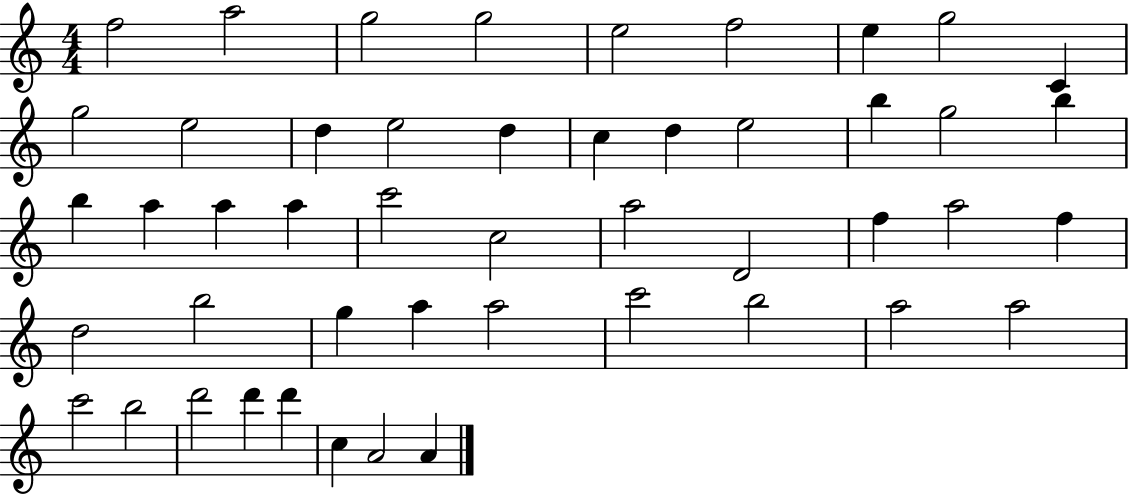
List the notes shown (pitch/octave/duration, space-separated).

F5/h A5/h G5/h G5/h E5/h F5/h E5/q G5/h C4/q G5/h E5/h D5/q E5/h D5/q C5/q D5/q E5/h B5/q G5/h B5/q B5/q A5/q A5/q A5/q C6/h C5/h A5/h D4/h F5/q A5/h F5/q D5/h B5/h G5/q A5/q A5/h C6/h B5/h A5/h A5/h C6/h B5/h D6/h D6/q D6/q C5/q A4/h A4/q